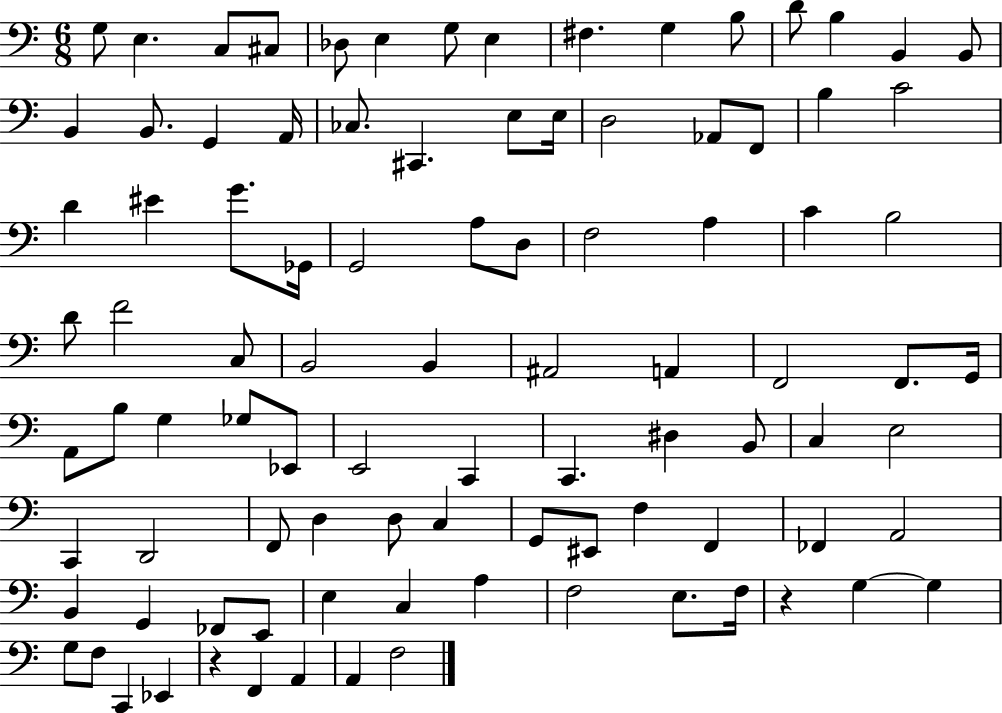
G3/e E3/q. C3/e C#3/e Db3/e E3/q G3/e E3/q F#3/q. G3/q B3/e D4/e B3/q B2/q B2/e B2/q B2/e. G2/q A2/s Cb3/e. C#2/q. E3/e E3/s D3/h Ab2/e F2/e B3/q C4/h D4/q E#4/q G4/e. Gb2/s G2/h A3/e D3/e F3/h A3/q C4/q B3/h D4/e F4/h C3/e B2/h B2/q A#2/h A2/q F2/h F2/e. G2/s A2/e B3/e G3/q Gb3/e Eb2/e E2/h C2/q C2/q. D#3/q B2/e C3/q E3/h C2/q D2/h F2/e D3/q D3/e C3/q G2/e E#2/e F3/q F2/q Fb2/q A2/h B2/q G2/q Fb2/e E2/e E3/q C3/q A3/q F3/h E3/e. F3/s R/q G3/q G3/q G3/e F3/e C2/q Eb2/q R/q F2/q A2/q A2/q F3/h